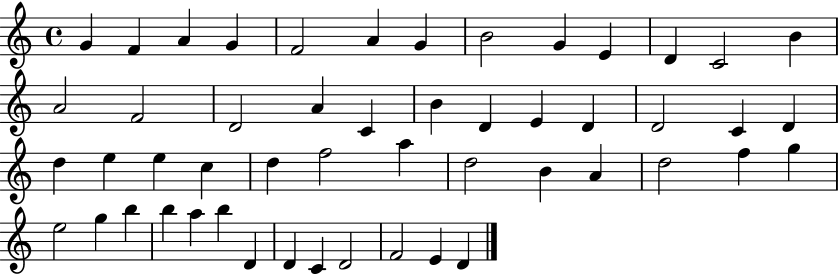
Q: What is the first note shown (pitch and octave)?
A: G4